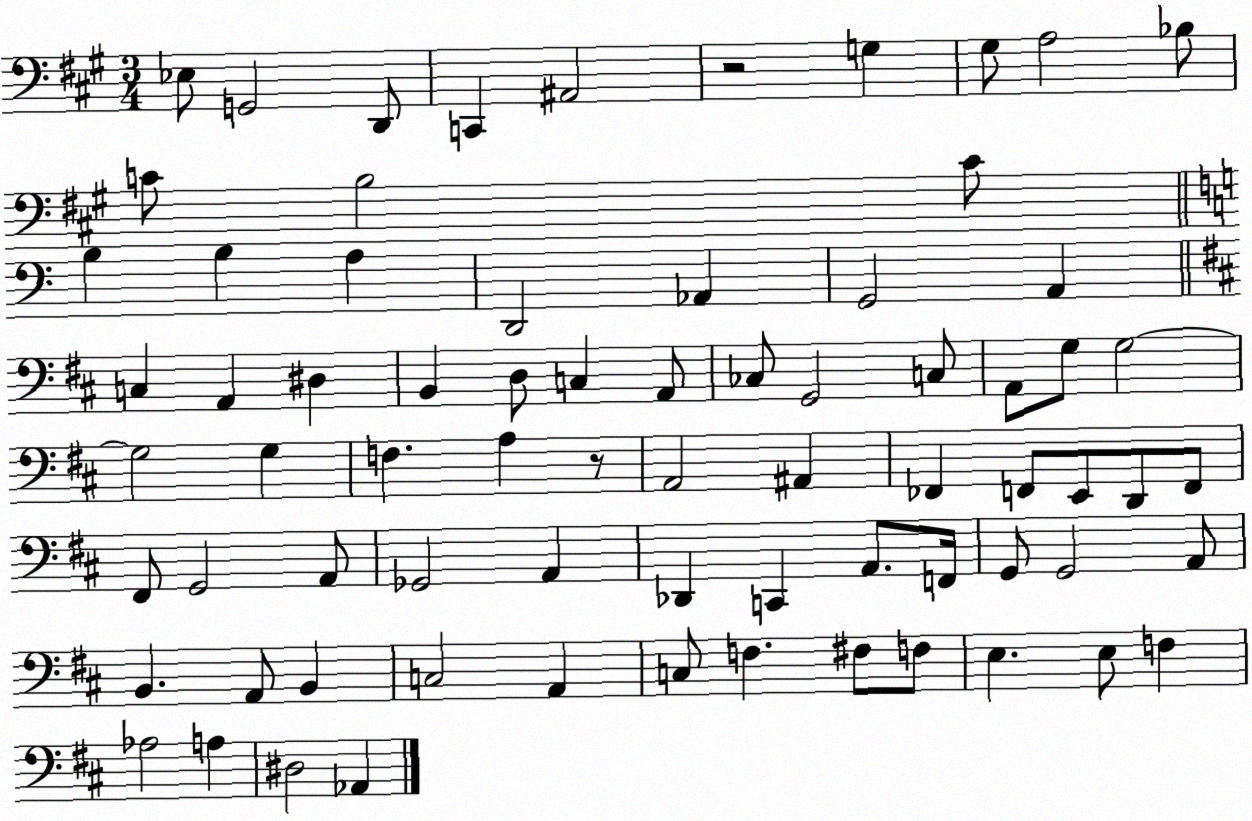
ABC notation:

X:1
T:
M:3/4
L:1/8
K:A clef=bass
_E, =G,,4 D,, | =C,,2 ^A,,4 | z4 =G,2 | G, A,4 _B, |
=C B,4 =C ||
K:C clef=bass
B,2 B,2 A,2 | D,,4 _A,,2 | G,,4 A,,2 ||
K:Bm clef=bass
=C,2 A,,2 ^D,2 | B,,2 D, =C,2 A,, | _C, G,,4 =C, | A,, G, G,4- |
G,4 G,2 | =F,3 A,2 z | A,,4 ^A,,2 | _F,,2 =F,, E,, D,, =F,, |
F,, G,,4 A,, | _G,,4 A,,2 | _D,,2 =C,,2 A,,3/2 =F,,/2 | G,, G,,4 A,, |
B,,3 A,, B,,2 | =C,4 A,,2 | =C, =F,3 ^F, =F, | E,3 E, =F,2 |
_A,4 =A,2 | ^D,4 _A,,2 |]